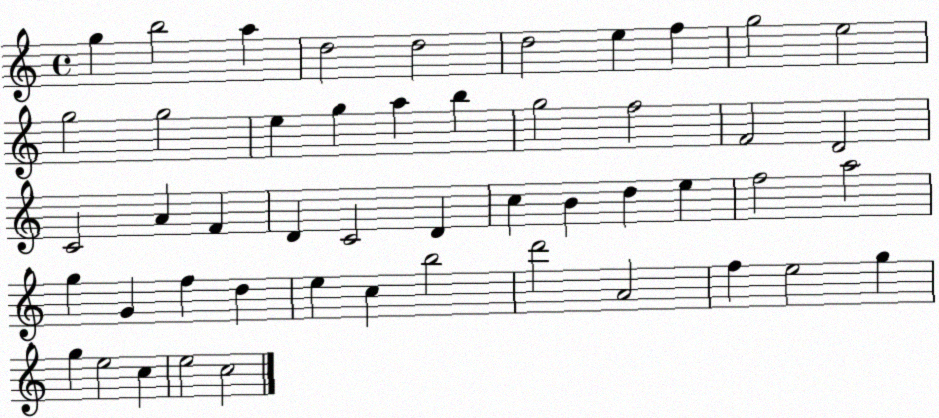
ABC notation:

X:1
T:
M:C
L:1/8
K:C
g2 b4 a2 | d4 d4 | d4 e2 f2 | g4 e4 |
g4 g4 | e2 g2 a2 b2 | g4 f4 | F4 D4 |
C4 A2 F2 | D2 C4 D2 | c2 B2 d2 e2 | f4 a4 |
g2 G2 f2 d2 | e2 c2 b4 | d'4 A4 | f2 e4 g2 |
g2 e4 c2 | e4 c4 |]